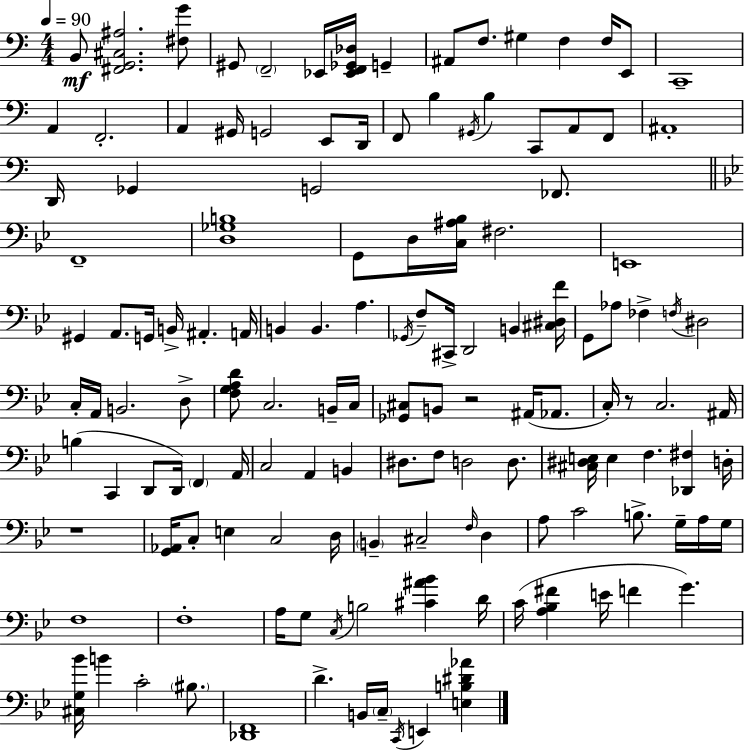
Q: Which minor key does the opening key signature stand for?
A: A minor